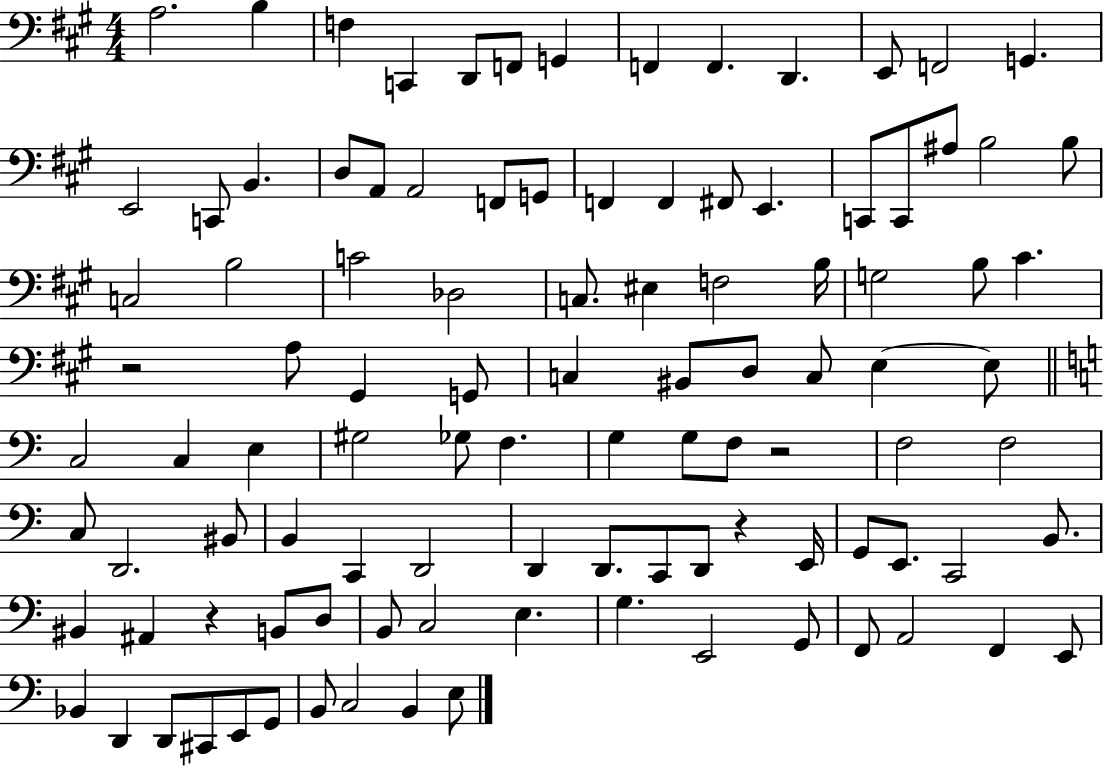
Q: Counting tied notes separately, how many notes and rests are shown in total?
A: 104